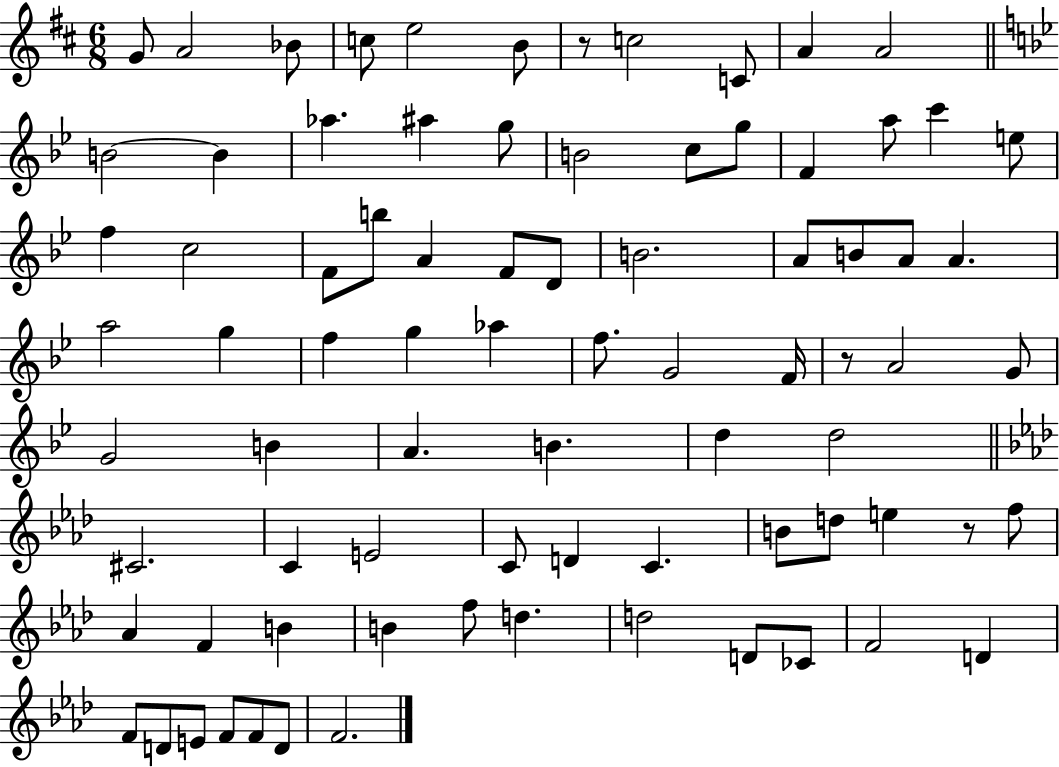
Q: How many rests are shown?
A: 3